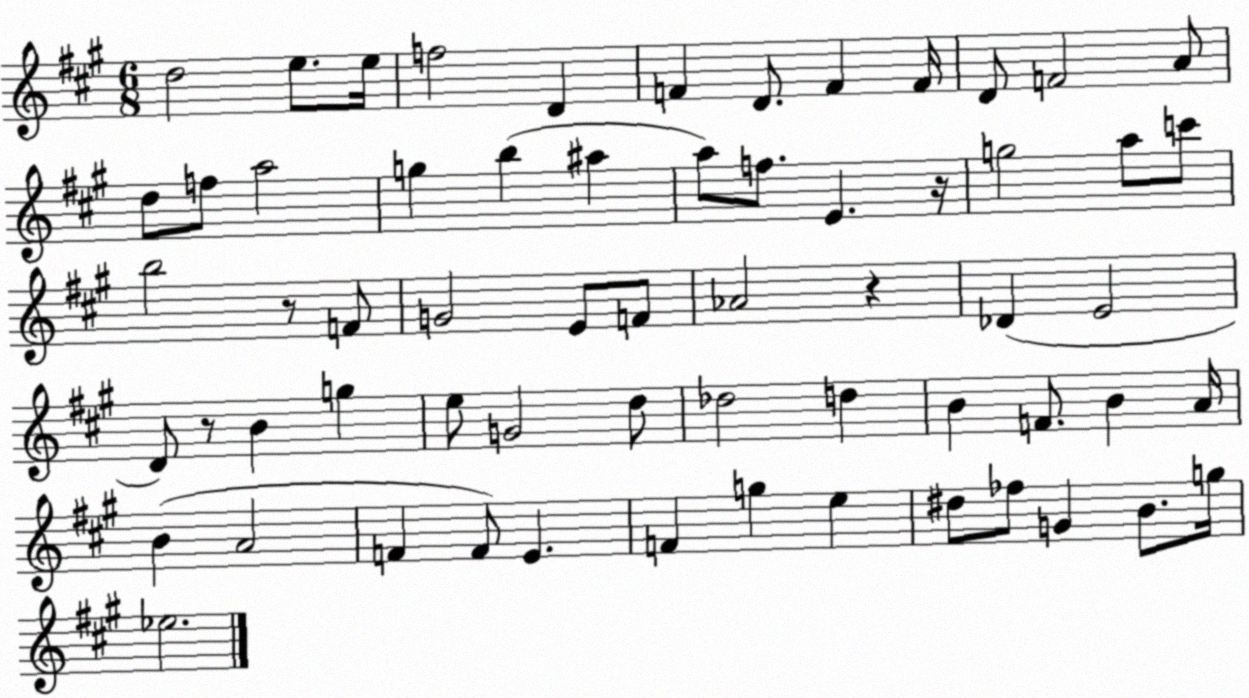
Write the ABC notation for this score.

X:1
T:
M:6/8
L:1/8
K:A
d4 e3/2 e/2 | =f4 D2 | =F2 D3/2 =F2 =F/2 | D =F4 A |
d =f a4 | =g2 (b2 ^a2 | a) =f3/2 E3 z/2 | =g4 a =c' |
b4 z =F | =G4 E =F | _A4 z2 | (_D2 E4 |
D) z B2 =g2 | e =G4 d | _d4 =d2 | B2 =F3/2 B2 A/2 |
(B2 A4 | =F2 =F) E3 | =F2 =g2 e2 | ^d _f =G2 B3/2 =g/2 |
_e6 |]